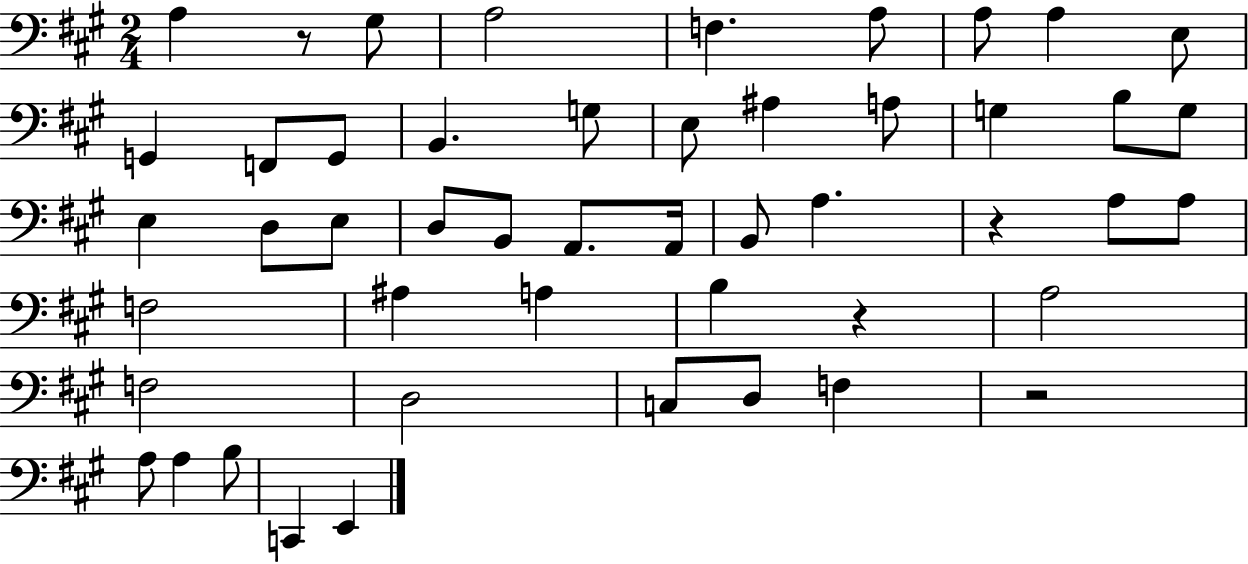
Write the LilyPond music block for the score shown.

{
  \clef bass
  \numericTimeSignature
  \time 2/4
  \key a \major
  a4 r8 gis8 | a2 | f4. a8 | a8 a4 e8 | \break g,4 f,8 g,8 | b,4. g8 | e8 ais4 a8 | g4 b8 g8 | \break e4 d8 e8 | d8 b,8 a,8. a,16 | b,8 a4. | r4 a8 a8 | \break f2 | ais4 a4 | b4 r4 | a2 | \break f2 | d2 | c8 d8 f4 | r2 | \break a8 a4 b8 | c,4 e,4 | \bar "|."
}